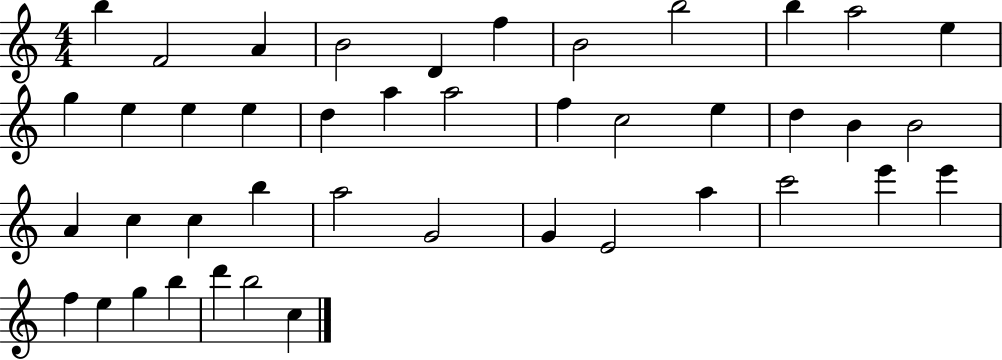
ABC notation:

X:1
T:
M:4/4
L:1/8
K:C
b2 F4 A2 | B4 D2 f2 | B4 b4 | b2 a4 e2 |
g2 e2 e2 e2 | d2 a2 a4 | f2 c4 e2 | d2 B2 B4 |
A2 c2 c2 b2 | a4 G4 | G2 E4 a2 | c'4 e'2 e'2 |
f2 e2 g2 b2 | d'2 b4 c2 |]